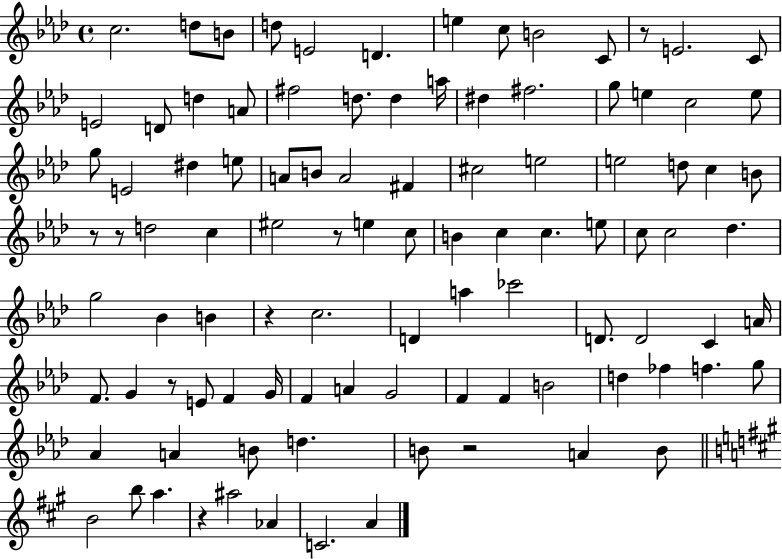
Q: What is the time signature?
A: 4/4